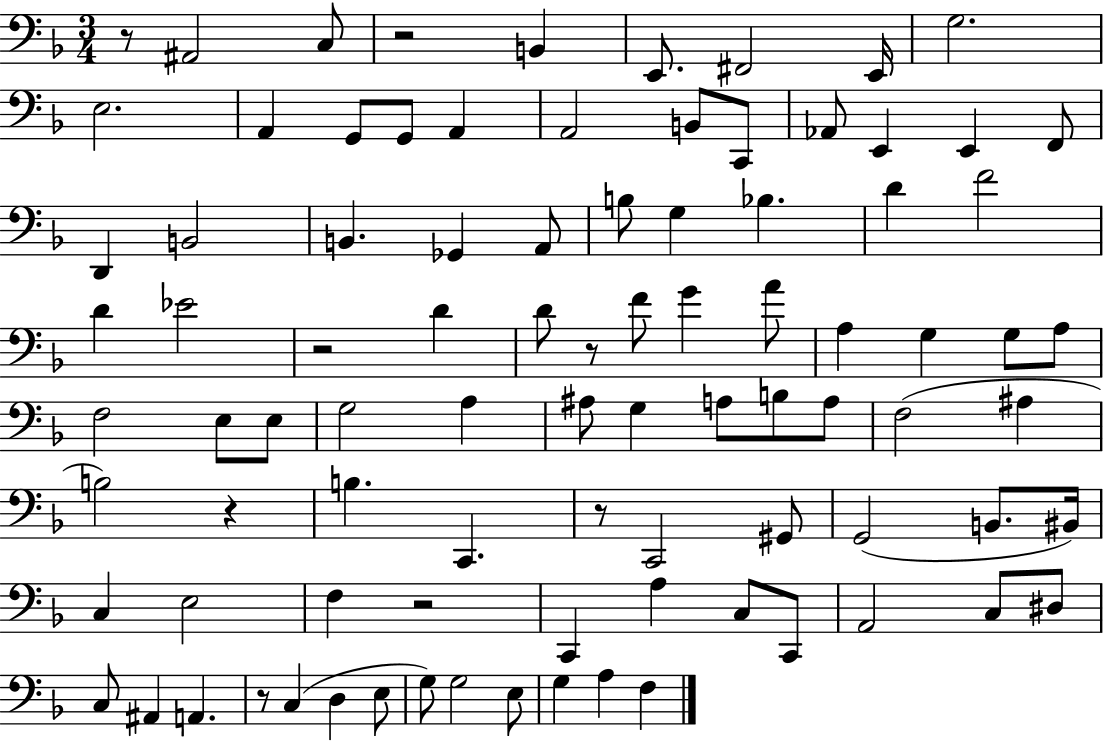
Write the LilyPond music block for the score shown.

{
  \clef bass
  \numericTimeSignature
  \time 3/4
  \key f \major
  r8 ais,2 c8 | r2 b,4 | e,8. fis,2 e,16 | g2. | \break e2. | a,4 g,8 g,8 a,4 | a,2 b,8 c,8 | aes,8 e,4 e,4 f,8 | \break d,4 b,2 | b,4. ges,4 a,8 | b8 g4 bes4. | d'4 f'2 | \break d'4 ees'2 | r2 d'4 | d'8 r8 f'8 g'4 a'8 | a4 g4 g8 a8 | \break f2 e8 e8 | g2 a4 | ais8 g4 a8 b8 a8 | f2( ais4 | \break b2) r4 | b4. c,4. | r8 c,2 gis,8 | g,2( b,8. bis,16) | \break c4 e2 | f4 r2 | c,4 a4 c8 c,8 | a,2 c8 dis8 | \break c8 ais,4 a,4. | r8 c4( d4 e8 | g8) g2 e8 | g4 a4 f4 | \break \bar "|."
}